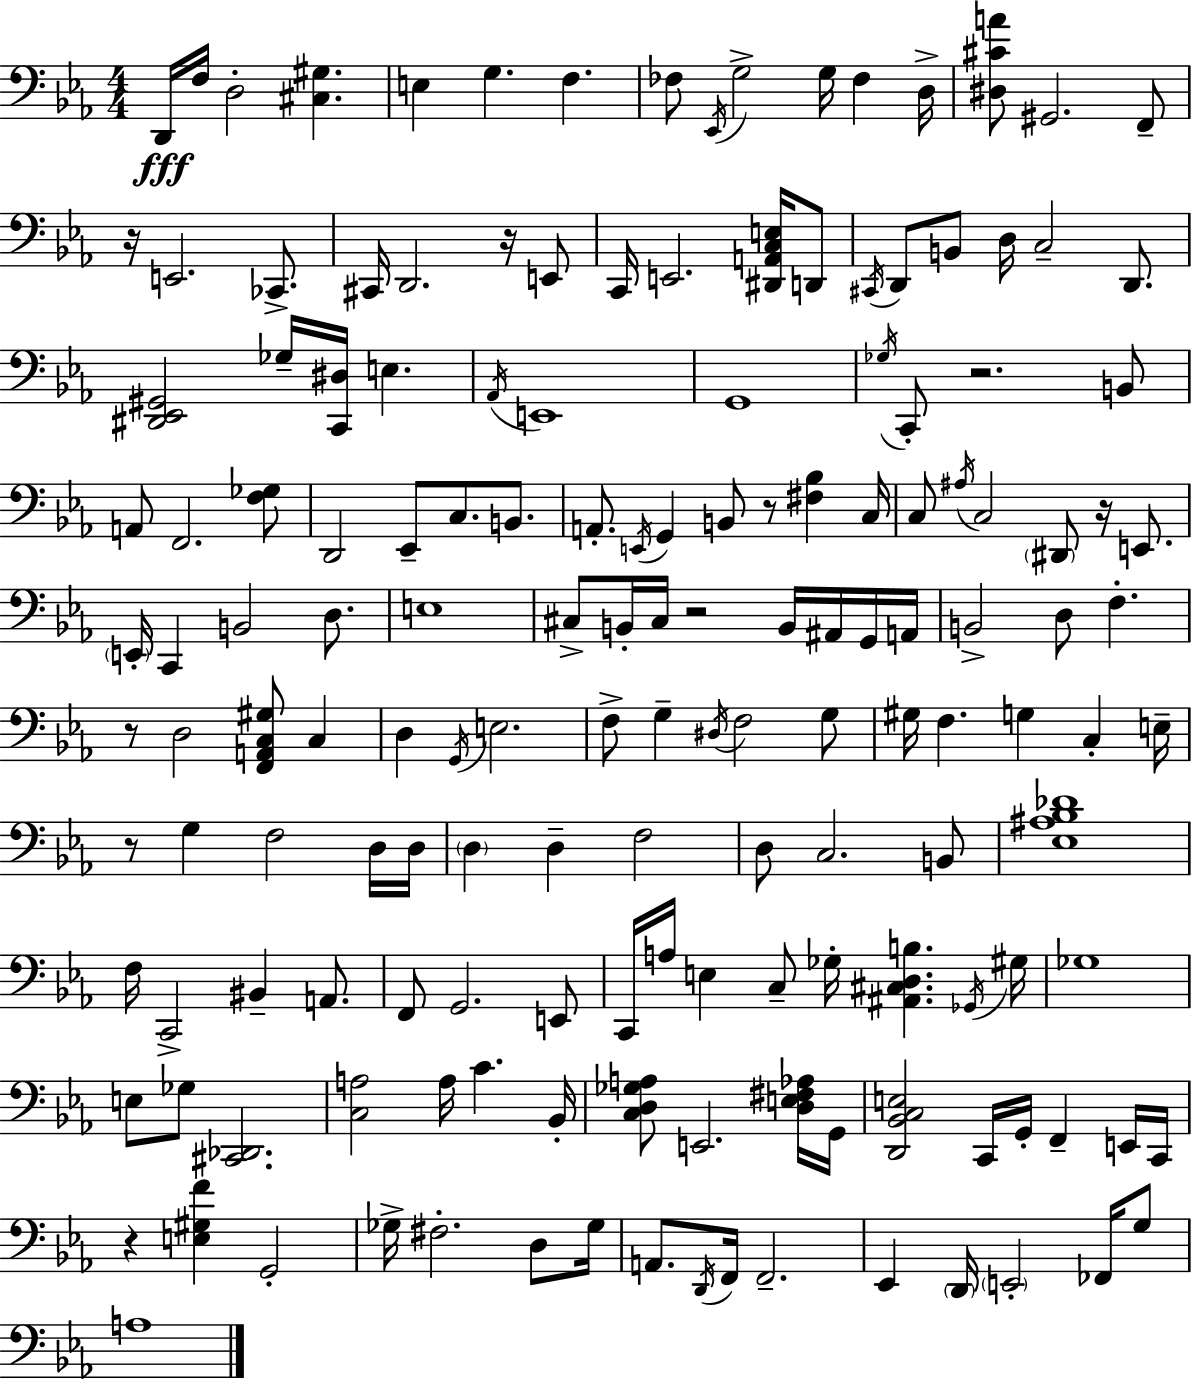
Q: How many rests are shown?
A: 9